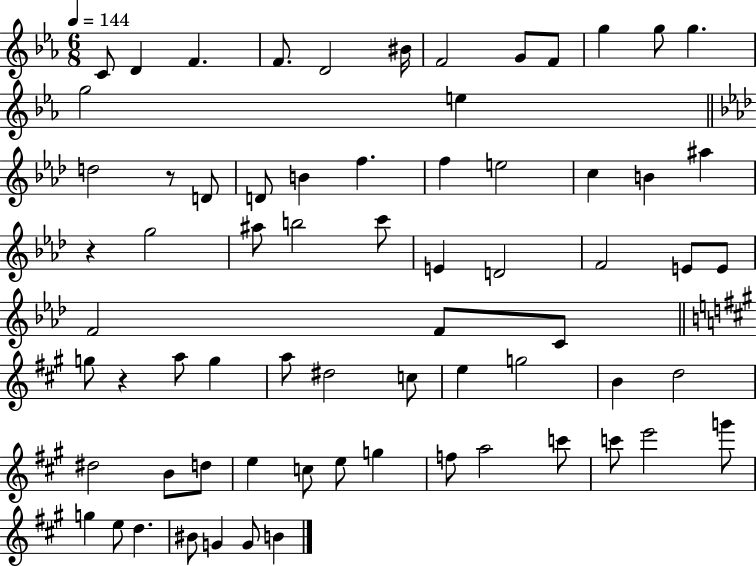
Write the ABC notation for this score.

X:1
T:
M:6/8
L:1/8
Q:1/4=144
K:Eb
C D2 F3 | F3/2 D4 ^B/2 | F4 G F | g2 g g3 |
g4 =e2 ||
K:Fm
=d4 z =D | =D =B2 f3 | f2 =e4 | c2 =B2 ^a2 |
z2 g4 | ^a =b4 c' | =E2 =D4 | F4 =E =E |
F4 F C ||
K:A
=g z2 a =g2 | a ^d4 =c | e2 =g4 | B2 d4 |
^d4 B =d | e2 =c e =g2 | =f a4 =c' | =c' e'4 =g' |
=g2 e d3 | ^B =G2 =G =B2 |]